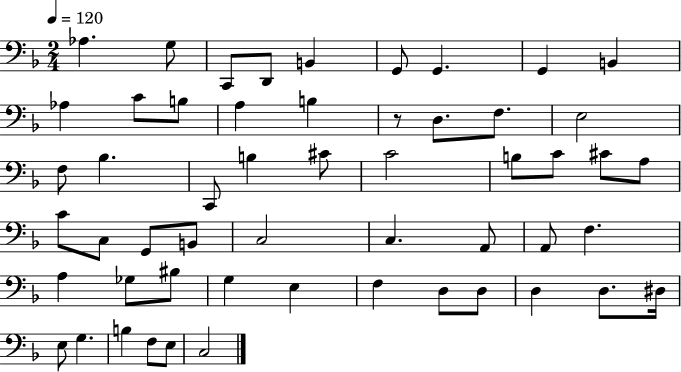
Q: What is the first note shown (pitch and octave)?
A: Ab3